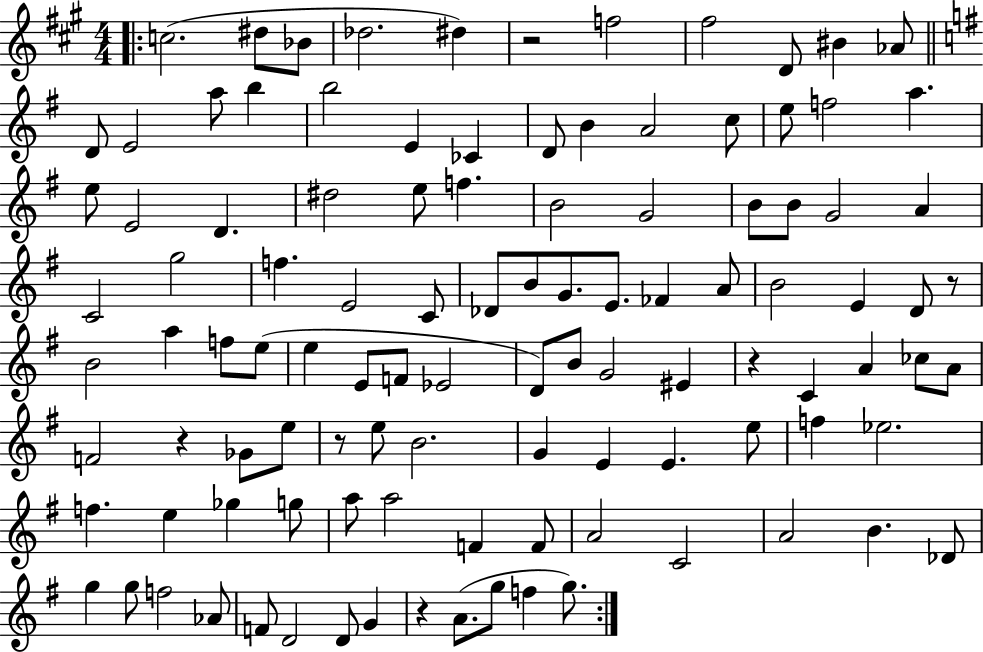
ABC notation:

X:1
T:
M:4/4
L:1/8
K:A
|: (=c6 ^d _B | _d6 ^d2) | z4 =f4 | f4 D ^B2 _A ||
K:G
D E4 a b2 | b4 E2 _C2 | D B2 A4 c | e =f4 a3 |
e E4 D3 | ^d4 e =f3 | B4 G4 | B B G4 A2 |
C4 g4 | =f3 E4 C | _D B G3/2 E3/2 _F2 A | B4 E2 D z |
B4 a2 =f (e | e2 E =F _E4 | D) B G4 ^E2 | z2 C2 A2 _c A |
=F4 z2 _G e | z e B6 | G2 E2 E3 e | =f2 _e6 |
=f3 e2 _g2 =g | a a4 =F2 =F | A4 C4 | A4 B3 _D |
g2 g =f4 _A | =F D4 D G2 | z2 (A3/2 g =f2 g3/2) :|